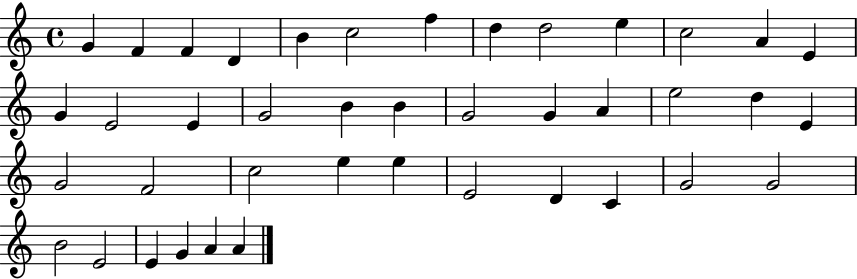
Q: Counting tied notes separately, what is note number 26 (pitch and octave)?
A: G4